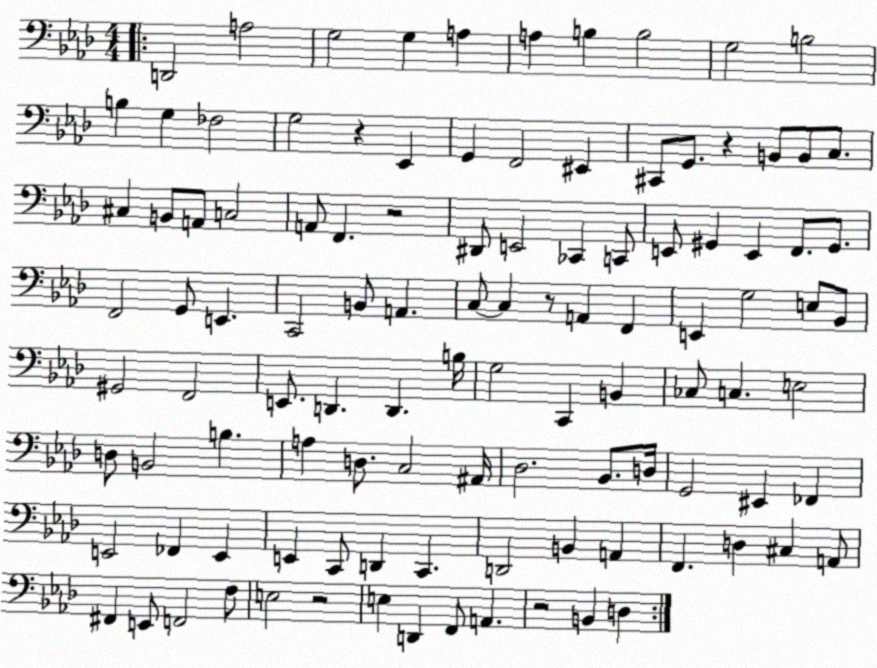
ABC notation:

X:1
T:
M:4/4
L:1/8
K:Ab clef=bass
|: =D,,4 =A,4 | G,4 G,2 =A,2 | =A,2 =B,2 =B,4 | G,4 =B,4 |
=B,2 G,2 _F,4 | G,4 z2 E,,2 | G,,2 F,,4 ^E,,2 | ^C,, G,,3/2 z2 =B,, =B,, =C,3/2 |
^C,2 =B,, =A,, =C,4 | =A,, F,,3 z4 | ^D,, =E,,4 _C,,2 =C,, | =E,, ^G,,2 =E,,2 F,,3/2 ^G,,3/2 |
F,,4 G,, =E,,3 | C,,4 =B,, =A,,3 | C,- C,2 z =A,,2 F,,2 | =E,,2 G,4 =E, B,, |
^G,,4 F,,4 | =E,,3/2 =D,,3 =D,,3 =B,/2 | G,4 C,,2 =B,,2 | _C, =C,3 =E,4 |
=D, =B,,4 =B,3 | =A,2 =D,3/2 C,4 ^A,,/2 | D,6 B,,3/2 =D,/2 | G,,4 ^E,,2 _F,,2 |
=E,,4 _F,,2 =E,,2 | =E,,2 C,, =D,,2 C,,3 | =D,,4 =B,,2 =A,,2 | F,,3 =D,2 ^C,2 =A,, |
^F,,2 =E,, =F,,4 =F, | =E,4 z4 | =E,2 =D,,2 F,, =A,,3 | z4 =B,,2 =D,2 :|